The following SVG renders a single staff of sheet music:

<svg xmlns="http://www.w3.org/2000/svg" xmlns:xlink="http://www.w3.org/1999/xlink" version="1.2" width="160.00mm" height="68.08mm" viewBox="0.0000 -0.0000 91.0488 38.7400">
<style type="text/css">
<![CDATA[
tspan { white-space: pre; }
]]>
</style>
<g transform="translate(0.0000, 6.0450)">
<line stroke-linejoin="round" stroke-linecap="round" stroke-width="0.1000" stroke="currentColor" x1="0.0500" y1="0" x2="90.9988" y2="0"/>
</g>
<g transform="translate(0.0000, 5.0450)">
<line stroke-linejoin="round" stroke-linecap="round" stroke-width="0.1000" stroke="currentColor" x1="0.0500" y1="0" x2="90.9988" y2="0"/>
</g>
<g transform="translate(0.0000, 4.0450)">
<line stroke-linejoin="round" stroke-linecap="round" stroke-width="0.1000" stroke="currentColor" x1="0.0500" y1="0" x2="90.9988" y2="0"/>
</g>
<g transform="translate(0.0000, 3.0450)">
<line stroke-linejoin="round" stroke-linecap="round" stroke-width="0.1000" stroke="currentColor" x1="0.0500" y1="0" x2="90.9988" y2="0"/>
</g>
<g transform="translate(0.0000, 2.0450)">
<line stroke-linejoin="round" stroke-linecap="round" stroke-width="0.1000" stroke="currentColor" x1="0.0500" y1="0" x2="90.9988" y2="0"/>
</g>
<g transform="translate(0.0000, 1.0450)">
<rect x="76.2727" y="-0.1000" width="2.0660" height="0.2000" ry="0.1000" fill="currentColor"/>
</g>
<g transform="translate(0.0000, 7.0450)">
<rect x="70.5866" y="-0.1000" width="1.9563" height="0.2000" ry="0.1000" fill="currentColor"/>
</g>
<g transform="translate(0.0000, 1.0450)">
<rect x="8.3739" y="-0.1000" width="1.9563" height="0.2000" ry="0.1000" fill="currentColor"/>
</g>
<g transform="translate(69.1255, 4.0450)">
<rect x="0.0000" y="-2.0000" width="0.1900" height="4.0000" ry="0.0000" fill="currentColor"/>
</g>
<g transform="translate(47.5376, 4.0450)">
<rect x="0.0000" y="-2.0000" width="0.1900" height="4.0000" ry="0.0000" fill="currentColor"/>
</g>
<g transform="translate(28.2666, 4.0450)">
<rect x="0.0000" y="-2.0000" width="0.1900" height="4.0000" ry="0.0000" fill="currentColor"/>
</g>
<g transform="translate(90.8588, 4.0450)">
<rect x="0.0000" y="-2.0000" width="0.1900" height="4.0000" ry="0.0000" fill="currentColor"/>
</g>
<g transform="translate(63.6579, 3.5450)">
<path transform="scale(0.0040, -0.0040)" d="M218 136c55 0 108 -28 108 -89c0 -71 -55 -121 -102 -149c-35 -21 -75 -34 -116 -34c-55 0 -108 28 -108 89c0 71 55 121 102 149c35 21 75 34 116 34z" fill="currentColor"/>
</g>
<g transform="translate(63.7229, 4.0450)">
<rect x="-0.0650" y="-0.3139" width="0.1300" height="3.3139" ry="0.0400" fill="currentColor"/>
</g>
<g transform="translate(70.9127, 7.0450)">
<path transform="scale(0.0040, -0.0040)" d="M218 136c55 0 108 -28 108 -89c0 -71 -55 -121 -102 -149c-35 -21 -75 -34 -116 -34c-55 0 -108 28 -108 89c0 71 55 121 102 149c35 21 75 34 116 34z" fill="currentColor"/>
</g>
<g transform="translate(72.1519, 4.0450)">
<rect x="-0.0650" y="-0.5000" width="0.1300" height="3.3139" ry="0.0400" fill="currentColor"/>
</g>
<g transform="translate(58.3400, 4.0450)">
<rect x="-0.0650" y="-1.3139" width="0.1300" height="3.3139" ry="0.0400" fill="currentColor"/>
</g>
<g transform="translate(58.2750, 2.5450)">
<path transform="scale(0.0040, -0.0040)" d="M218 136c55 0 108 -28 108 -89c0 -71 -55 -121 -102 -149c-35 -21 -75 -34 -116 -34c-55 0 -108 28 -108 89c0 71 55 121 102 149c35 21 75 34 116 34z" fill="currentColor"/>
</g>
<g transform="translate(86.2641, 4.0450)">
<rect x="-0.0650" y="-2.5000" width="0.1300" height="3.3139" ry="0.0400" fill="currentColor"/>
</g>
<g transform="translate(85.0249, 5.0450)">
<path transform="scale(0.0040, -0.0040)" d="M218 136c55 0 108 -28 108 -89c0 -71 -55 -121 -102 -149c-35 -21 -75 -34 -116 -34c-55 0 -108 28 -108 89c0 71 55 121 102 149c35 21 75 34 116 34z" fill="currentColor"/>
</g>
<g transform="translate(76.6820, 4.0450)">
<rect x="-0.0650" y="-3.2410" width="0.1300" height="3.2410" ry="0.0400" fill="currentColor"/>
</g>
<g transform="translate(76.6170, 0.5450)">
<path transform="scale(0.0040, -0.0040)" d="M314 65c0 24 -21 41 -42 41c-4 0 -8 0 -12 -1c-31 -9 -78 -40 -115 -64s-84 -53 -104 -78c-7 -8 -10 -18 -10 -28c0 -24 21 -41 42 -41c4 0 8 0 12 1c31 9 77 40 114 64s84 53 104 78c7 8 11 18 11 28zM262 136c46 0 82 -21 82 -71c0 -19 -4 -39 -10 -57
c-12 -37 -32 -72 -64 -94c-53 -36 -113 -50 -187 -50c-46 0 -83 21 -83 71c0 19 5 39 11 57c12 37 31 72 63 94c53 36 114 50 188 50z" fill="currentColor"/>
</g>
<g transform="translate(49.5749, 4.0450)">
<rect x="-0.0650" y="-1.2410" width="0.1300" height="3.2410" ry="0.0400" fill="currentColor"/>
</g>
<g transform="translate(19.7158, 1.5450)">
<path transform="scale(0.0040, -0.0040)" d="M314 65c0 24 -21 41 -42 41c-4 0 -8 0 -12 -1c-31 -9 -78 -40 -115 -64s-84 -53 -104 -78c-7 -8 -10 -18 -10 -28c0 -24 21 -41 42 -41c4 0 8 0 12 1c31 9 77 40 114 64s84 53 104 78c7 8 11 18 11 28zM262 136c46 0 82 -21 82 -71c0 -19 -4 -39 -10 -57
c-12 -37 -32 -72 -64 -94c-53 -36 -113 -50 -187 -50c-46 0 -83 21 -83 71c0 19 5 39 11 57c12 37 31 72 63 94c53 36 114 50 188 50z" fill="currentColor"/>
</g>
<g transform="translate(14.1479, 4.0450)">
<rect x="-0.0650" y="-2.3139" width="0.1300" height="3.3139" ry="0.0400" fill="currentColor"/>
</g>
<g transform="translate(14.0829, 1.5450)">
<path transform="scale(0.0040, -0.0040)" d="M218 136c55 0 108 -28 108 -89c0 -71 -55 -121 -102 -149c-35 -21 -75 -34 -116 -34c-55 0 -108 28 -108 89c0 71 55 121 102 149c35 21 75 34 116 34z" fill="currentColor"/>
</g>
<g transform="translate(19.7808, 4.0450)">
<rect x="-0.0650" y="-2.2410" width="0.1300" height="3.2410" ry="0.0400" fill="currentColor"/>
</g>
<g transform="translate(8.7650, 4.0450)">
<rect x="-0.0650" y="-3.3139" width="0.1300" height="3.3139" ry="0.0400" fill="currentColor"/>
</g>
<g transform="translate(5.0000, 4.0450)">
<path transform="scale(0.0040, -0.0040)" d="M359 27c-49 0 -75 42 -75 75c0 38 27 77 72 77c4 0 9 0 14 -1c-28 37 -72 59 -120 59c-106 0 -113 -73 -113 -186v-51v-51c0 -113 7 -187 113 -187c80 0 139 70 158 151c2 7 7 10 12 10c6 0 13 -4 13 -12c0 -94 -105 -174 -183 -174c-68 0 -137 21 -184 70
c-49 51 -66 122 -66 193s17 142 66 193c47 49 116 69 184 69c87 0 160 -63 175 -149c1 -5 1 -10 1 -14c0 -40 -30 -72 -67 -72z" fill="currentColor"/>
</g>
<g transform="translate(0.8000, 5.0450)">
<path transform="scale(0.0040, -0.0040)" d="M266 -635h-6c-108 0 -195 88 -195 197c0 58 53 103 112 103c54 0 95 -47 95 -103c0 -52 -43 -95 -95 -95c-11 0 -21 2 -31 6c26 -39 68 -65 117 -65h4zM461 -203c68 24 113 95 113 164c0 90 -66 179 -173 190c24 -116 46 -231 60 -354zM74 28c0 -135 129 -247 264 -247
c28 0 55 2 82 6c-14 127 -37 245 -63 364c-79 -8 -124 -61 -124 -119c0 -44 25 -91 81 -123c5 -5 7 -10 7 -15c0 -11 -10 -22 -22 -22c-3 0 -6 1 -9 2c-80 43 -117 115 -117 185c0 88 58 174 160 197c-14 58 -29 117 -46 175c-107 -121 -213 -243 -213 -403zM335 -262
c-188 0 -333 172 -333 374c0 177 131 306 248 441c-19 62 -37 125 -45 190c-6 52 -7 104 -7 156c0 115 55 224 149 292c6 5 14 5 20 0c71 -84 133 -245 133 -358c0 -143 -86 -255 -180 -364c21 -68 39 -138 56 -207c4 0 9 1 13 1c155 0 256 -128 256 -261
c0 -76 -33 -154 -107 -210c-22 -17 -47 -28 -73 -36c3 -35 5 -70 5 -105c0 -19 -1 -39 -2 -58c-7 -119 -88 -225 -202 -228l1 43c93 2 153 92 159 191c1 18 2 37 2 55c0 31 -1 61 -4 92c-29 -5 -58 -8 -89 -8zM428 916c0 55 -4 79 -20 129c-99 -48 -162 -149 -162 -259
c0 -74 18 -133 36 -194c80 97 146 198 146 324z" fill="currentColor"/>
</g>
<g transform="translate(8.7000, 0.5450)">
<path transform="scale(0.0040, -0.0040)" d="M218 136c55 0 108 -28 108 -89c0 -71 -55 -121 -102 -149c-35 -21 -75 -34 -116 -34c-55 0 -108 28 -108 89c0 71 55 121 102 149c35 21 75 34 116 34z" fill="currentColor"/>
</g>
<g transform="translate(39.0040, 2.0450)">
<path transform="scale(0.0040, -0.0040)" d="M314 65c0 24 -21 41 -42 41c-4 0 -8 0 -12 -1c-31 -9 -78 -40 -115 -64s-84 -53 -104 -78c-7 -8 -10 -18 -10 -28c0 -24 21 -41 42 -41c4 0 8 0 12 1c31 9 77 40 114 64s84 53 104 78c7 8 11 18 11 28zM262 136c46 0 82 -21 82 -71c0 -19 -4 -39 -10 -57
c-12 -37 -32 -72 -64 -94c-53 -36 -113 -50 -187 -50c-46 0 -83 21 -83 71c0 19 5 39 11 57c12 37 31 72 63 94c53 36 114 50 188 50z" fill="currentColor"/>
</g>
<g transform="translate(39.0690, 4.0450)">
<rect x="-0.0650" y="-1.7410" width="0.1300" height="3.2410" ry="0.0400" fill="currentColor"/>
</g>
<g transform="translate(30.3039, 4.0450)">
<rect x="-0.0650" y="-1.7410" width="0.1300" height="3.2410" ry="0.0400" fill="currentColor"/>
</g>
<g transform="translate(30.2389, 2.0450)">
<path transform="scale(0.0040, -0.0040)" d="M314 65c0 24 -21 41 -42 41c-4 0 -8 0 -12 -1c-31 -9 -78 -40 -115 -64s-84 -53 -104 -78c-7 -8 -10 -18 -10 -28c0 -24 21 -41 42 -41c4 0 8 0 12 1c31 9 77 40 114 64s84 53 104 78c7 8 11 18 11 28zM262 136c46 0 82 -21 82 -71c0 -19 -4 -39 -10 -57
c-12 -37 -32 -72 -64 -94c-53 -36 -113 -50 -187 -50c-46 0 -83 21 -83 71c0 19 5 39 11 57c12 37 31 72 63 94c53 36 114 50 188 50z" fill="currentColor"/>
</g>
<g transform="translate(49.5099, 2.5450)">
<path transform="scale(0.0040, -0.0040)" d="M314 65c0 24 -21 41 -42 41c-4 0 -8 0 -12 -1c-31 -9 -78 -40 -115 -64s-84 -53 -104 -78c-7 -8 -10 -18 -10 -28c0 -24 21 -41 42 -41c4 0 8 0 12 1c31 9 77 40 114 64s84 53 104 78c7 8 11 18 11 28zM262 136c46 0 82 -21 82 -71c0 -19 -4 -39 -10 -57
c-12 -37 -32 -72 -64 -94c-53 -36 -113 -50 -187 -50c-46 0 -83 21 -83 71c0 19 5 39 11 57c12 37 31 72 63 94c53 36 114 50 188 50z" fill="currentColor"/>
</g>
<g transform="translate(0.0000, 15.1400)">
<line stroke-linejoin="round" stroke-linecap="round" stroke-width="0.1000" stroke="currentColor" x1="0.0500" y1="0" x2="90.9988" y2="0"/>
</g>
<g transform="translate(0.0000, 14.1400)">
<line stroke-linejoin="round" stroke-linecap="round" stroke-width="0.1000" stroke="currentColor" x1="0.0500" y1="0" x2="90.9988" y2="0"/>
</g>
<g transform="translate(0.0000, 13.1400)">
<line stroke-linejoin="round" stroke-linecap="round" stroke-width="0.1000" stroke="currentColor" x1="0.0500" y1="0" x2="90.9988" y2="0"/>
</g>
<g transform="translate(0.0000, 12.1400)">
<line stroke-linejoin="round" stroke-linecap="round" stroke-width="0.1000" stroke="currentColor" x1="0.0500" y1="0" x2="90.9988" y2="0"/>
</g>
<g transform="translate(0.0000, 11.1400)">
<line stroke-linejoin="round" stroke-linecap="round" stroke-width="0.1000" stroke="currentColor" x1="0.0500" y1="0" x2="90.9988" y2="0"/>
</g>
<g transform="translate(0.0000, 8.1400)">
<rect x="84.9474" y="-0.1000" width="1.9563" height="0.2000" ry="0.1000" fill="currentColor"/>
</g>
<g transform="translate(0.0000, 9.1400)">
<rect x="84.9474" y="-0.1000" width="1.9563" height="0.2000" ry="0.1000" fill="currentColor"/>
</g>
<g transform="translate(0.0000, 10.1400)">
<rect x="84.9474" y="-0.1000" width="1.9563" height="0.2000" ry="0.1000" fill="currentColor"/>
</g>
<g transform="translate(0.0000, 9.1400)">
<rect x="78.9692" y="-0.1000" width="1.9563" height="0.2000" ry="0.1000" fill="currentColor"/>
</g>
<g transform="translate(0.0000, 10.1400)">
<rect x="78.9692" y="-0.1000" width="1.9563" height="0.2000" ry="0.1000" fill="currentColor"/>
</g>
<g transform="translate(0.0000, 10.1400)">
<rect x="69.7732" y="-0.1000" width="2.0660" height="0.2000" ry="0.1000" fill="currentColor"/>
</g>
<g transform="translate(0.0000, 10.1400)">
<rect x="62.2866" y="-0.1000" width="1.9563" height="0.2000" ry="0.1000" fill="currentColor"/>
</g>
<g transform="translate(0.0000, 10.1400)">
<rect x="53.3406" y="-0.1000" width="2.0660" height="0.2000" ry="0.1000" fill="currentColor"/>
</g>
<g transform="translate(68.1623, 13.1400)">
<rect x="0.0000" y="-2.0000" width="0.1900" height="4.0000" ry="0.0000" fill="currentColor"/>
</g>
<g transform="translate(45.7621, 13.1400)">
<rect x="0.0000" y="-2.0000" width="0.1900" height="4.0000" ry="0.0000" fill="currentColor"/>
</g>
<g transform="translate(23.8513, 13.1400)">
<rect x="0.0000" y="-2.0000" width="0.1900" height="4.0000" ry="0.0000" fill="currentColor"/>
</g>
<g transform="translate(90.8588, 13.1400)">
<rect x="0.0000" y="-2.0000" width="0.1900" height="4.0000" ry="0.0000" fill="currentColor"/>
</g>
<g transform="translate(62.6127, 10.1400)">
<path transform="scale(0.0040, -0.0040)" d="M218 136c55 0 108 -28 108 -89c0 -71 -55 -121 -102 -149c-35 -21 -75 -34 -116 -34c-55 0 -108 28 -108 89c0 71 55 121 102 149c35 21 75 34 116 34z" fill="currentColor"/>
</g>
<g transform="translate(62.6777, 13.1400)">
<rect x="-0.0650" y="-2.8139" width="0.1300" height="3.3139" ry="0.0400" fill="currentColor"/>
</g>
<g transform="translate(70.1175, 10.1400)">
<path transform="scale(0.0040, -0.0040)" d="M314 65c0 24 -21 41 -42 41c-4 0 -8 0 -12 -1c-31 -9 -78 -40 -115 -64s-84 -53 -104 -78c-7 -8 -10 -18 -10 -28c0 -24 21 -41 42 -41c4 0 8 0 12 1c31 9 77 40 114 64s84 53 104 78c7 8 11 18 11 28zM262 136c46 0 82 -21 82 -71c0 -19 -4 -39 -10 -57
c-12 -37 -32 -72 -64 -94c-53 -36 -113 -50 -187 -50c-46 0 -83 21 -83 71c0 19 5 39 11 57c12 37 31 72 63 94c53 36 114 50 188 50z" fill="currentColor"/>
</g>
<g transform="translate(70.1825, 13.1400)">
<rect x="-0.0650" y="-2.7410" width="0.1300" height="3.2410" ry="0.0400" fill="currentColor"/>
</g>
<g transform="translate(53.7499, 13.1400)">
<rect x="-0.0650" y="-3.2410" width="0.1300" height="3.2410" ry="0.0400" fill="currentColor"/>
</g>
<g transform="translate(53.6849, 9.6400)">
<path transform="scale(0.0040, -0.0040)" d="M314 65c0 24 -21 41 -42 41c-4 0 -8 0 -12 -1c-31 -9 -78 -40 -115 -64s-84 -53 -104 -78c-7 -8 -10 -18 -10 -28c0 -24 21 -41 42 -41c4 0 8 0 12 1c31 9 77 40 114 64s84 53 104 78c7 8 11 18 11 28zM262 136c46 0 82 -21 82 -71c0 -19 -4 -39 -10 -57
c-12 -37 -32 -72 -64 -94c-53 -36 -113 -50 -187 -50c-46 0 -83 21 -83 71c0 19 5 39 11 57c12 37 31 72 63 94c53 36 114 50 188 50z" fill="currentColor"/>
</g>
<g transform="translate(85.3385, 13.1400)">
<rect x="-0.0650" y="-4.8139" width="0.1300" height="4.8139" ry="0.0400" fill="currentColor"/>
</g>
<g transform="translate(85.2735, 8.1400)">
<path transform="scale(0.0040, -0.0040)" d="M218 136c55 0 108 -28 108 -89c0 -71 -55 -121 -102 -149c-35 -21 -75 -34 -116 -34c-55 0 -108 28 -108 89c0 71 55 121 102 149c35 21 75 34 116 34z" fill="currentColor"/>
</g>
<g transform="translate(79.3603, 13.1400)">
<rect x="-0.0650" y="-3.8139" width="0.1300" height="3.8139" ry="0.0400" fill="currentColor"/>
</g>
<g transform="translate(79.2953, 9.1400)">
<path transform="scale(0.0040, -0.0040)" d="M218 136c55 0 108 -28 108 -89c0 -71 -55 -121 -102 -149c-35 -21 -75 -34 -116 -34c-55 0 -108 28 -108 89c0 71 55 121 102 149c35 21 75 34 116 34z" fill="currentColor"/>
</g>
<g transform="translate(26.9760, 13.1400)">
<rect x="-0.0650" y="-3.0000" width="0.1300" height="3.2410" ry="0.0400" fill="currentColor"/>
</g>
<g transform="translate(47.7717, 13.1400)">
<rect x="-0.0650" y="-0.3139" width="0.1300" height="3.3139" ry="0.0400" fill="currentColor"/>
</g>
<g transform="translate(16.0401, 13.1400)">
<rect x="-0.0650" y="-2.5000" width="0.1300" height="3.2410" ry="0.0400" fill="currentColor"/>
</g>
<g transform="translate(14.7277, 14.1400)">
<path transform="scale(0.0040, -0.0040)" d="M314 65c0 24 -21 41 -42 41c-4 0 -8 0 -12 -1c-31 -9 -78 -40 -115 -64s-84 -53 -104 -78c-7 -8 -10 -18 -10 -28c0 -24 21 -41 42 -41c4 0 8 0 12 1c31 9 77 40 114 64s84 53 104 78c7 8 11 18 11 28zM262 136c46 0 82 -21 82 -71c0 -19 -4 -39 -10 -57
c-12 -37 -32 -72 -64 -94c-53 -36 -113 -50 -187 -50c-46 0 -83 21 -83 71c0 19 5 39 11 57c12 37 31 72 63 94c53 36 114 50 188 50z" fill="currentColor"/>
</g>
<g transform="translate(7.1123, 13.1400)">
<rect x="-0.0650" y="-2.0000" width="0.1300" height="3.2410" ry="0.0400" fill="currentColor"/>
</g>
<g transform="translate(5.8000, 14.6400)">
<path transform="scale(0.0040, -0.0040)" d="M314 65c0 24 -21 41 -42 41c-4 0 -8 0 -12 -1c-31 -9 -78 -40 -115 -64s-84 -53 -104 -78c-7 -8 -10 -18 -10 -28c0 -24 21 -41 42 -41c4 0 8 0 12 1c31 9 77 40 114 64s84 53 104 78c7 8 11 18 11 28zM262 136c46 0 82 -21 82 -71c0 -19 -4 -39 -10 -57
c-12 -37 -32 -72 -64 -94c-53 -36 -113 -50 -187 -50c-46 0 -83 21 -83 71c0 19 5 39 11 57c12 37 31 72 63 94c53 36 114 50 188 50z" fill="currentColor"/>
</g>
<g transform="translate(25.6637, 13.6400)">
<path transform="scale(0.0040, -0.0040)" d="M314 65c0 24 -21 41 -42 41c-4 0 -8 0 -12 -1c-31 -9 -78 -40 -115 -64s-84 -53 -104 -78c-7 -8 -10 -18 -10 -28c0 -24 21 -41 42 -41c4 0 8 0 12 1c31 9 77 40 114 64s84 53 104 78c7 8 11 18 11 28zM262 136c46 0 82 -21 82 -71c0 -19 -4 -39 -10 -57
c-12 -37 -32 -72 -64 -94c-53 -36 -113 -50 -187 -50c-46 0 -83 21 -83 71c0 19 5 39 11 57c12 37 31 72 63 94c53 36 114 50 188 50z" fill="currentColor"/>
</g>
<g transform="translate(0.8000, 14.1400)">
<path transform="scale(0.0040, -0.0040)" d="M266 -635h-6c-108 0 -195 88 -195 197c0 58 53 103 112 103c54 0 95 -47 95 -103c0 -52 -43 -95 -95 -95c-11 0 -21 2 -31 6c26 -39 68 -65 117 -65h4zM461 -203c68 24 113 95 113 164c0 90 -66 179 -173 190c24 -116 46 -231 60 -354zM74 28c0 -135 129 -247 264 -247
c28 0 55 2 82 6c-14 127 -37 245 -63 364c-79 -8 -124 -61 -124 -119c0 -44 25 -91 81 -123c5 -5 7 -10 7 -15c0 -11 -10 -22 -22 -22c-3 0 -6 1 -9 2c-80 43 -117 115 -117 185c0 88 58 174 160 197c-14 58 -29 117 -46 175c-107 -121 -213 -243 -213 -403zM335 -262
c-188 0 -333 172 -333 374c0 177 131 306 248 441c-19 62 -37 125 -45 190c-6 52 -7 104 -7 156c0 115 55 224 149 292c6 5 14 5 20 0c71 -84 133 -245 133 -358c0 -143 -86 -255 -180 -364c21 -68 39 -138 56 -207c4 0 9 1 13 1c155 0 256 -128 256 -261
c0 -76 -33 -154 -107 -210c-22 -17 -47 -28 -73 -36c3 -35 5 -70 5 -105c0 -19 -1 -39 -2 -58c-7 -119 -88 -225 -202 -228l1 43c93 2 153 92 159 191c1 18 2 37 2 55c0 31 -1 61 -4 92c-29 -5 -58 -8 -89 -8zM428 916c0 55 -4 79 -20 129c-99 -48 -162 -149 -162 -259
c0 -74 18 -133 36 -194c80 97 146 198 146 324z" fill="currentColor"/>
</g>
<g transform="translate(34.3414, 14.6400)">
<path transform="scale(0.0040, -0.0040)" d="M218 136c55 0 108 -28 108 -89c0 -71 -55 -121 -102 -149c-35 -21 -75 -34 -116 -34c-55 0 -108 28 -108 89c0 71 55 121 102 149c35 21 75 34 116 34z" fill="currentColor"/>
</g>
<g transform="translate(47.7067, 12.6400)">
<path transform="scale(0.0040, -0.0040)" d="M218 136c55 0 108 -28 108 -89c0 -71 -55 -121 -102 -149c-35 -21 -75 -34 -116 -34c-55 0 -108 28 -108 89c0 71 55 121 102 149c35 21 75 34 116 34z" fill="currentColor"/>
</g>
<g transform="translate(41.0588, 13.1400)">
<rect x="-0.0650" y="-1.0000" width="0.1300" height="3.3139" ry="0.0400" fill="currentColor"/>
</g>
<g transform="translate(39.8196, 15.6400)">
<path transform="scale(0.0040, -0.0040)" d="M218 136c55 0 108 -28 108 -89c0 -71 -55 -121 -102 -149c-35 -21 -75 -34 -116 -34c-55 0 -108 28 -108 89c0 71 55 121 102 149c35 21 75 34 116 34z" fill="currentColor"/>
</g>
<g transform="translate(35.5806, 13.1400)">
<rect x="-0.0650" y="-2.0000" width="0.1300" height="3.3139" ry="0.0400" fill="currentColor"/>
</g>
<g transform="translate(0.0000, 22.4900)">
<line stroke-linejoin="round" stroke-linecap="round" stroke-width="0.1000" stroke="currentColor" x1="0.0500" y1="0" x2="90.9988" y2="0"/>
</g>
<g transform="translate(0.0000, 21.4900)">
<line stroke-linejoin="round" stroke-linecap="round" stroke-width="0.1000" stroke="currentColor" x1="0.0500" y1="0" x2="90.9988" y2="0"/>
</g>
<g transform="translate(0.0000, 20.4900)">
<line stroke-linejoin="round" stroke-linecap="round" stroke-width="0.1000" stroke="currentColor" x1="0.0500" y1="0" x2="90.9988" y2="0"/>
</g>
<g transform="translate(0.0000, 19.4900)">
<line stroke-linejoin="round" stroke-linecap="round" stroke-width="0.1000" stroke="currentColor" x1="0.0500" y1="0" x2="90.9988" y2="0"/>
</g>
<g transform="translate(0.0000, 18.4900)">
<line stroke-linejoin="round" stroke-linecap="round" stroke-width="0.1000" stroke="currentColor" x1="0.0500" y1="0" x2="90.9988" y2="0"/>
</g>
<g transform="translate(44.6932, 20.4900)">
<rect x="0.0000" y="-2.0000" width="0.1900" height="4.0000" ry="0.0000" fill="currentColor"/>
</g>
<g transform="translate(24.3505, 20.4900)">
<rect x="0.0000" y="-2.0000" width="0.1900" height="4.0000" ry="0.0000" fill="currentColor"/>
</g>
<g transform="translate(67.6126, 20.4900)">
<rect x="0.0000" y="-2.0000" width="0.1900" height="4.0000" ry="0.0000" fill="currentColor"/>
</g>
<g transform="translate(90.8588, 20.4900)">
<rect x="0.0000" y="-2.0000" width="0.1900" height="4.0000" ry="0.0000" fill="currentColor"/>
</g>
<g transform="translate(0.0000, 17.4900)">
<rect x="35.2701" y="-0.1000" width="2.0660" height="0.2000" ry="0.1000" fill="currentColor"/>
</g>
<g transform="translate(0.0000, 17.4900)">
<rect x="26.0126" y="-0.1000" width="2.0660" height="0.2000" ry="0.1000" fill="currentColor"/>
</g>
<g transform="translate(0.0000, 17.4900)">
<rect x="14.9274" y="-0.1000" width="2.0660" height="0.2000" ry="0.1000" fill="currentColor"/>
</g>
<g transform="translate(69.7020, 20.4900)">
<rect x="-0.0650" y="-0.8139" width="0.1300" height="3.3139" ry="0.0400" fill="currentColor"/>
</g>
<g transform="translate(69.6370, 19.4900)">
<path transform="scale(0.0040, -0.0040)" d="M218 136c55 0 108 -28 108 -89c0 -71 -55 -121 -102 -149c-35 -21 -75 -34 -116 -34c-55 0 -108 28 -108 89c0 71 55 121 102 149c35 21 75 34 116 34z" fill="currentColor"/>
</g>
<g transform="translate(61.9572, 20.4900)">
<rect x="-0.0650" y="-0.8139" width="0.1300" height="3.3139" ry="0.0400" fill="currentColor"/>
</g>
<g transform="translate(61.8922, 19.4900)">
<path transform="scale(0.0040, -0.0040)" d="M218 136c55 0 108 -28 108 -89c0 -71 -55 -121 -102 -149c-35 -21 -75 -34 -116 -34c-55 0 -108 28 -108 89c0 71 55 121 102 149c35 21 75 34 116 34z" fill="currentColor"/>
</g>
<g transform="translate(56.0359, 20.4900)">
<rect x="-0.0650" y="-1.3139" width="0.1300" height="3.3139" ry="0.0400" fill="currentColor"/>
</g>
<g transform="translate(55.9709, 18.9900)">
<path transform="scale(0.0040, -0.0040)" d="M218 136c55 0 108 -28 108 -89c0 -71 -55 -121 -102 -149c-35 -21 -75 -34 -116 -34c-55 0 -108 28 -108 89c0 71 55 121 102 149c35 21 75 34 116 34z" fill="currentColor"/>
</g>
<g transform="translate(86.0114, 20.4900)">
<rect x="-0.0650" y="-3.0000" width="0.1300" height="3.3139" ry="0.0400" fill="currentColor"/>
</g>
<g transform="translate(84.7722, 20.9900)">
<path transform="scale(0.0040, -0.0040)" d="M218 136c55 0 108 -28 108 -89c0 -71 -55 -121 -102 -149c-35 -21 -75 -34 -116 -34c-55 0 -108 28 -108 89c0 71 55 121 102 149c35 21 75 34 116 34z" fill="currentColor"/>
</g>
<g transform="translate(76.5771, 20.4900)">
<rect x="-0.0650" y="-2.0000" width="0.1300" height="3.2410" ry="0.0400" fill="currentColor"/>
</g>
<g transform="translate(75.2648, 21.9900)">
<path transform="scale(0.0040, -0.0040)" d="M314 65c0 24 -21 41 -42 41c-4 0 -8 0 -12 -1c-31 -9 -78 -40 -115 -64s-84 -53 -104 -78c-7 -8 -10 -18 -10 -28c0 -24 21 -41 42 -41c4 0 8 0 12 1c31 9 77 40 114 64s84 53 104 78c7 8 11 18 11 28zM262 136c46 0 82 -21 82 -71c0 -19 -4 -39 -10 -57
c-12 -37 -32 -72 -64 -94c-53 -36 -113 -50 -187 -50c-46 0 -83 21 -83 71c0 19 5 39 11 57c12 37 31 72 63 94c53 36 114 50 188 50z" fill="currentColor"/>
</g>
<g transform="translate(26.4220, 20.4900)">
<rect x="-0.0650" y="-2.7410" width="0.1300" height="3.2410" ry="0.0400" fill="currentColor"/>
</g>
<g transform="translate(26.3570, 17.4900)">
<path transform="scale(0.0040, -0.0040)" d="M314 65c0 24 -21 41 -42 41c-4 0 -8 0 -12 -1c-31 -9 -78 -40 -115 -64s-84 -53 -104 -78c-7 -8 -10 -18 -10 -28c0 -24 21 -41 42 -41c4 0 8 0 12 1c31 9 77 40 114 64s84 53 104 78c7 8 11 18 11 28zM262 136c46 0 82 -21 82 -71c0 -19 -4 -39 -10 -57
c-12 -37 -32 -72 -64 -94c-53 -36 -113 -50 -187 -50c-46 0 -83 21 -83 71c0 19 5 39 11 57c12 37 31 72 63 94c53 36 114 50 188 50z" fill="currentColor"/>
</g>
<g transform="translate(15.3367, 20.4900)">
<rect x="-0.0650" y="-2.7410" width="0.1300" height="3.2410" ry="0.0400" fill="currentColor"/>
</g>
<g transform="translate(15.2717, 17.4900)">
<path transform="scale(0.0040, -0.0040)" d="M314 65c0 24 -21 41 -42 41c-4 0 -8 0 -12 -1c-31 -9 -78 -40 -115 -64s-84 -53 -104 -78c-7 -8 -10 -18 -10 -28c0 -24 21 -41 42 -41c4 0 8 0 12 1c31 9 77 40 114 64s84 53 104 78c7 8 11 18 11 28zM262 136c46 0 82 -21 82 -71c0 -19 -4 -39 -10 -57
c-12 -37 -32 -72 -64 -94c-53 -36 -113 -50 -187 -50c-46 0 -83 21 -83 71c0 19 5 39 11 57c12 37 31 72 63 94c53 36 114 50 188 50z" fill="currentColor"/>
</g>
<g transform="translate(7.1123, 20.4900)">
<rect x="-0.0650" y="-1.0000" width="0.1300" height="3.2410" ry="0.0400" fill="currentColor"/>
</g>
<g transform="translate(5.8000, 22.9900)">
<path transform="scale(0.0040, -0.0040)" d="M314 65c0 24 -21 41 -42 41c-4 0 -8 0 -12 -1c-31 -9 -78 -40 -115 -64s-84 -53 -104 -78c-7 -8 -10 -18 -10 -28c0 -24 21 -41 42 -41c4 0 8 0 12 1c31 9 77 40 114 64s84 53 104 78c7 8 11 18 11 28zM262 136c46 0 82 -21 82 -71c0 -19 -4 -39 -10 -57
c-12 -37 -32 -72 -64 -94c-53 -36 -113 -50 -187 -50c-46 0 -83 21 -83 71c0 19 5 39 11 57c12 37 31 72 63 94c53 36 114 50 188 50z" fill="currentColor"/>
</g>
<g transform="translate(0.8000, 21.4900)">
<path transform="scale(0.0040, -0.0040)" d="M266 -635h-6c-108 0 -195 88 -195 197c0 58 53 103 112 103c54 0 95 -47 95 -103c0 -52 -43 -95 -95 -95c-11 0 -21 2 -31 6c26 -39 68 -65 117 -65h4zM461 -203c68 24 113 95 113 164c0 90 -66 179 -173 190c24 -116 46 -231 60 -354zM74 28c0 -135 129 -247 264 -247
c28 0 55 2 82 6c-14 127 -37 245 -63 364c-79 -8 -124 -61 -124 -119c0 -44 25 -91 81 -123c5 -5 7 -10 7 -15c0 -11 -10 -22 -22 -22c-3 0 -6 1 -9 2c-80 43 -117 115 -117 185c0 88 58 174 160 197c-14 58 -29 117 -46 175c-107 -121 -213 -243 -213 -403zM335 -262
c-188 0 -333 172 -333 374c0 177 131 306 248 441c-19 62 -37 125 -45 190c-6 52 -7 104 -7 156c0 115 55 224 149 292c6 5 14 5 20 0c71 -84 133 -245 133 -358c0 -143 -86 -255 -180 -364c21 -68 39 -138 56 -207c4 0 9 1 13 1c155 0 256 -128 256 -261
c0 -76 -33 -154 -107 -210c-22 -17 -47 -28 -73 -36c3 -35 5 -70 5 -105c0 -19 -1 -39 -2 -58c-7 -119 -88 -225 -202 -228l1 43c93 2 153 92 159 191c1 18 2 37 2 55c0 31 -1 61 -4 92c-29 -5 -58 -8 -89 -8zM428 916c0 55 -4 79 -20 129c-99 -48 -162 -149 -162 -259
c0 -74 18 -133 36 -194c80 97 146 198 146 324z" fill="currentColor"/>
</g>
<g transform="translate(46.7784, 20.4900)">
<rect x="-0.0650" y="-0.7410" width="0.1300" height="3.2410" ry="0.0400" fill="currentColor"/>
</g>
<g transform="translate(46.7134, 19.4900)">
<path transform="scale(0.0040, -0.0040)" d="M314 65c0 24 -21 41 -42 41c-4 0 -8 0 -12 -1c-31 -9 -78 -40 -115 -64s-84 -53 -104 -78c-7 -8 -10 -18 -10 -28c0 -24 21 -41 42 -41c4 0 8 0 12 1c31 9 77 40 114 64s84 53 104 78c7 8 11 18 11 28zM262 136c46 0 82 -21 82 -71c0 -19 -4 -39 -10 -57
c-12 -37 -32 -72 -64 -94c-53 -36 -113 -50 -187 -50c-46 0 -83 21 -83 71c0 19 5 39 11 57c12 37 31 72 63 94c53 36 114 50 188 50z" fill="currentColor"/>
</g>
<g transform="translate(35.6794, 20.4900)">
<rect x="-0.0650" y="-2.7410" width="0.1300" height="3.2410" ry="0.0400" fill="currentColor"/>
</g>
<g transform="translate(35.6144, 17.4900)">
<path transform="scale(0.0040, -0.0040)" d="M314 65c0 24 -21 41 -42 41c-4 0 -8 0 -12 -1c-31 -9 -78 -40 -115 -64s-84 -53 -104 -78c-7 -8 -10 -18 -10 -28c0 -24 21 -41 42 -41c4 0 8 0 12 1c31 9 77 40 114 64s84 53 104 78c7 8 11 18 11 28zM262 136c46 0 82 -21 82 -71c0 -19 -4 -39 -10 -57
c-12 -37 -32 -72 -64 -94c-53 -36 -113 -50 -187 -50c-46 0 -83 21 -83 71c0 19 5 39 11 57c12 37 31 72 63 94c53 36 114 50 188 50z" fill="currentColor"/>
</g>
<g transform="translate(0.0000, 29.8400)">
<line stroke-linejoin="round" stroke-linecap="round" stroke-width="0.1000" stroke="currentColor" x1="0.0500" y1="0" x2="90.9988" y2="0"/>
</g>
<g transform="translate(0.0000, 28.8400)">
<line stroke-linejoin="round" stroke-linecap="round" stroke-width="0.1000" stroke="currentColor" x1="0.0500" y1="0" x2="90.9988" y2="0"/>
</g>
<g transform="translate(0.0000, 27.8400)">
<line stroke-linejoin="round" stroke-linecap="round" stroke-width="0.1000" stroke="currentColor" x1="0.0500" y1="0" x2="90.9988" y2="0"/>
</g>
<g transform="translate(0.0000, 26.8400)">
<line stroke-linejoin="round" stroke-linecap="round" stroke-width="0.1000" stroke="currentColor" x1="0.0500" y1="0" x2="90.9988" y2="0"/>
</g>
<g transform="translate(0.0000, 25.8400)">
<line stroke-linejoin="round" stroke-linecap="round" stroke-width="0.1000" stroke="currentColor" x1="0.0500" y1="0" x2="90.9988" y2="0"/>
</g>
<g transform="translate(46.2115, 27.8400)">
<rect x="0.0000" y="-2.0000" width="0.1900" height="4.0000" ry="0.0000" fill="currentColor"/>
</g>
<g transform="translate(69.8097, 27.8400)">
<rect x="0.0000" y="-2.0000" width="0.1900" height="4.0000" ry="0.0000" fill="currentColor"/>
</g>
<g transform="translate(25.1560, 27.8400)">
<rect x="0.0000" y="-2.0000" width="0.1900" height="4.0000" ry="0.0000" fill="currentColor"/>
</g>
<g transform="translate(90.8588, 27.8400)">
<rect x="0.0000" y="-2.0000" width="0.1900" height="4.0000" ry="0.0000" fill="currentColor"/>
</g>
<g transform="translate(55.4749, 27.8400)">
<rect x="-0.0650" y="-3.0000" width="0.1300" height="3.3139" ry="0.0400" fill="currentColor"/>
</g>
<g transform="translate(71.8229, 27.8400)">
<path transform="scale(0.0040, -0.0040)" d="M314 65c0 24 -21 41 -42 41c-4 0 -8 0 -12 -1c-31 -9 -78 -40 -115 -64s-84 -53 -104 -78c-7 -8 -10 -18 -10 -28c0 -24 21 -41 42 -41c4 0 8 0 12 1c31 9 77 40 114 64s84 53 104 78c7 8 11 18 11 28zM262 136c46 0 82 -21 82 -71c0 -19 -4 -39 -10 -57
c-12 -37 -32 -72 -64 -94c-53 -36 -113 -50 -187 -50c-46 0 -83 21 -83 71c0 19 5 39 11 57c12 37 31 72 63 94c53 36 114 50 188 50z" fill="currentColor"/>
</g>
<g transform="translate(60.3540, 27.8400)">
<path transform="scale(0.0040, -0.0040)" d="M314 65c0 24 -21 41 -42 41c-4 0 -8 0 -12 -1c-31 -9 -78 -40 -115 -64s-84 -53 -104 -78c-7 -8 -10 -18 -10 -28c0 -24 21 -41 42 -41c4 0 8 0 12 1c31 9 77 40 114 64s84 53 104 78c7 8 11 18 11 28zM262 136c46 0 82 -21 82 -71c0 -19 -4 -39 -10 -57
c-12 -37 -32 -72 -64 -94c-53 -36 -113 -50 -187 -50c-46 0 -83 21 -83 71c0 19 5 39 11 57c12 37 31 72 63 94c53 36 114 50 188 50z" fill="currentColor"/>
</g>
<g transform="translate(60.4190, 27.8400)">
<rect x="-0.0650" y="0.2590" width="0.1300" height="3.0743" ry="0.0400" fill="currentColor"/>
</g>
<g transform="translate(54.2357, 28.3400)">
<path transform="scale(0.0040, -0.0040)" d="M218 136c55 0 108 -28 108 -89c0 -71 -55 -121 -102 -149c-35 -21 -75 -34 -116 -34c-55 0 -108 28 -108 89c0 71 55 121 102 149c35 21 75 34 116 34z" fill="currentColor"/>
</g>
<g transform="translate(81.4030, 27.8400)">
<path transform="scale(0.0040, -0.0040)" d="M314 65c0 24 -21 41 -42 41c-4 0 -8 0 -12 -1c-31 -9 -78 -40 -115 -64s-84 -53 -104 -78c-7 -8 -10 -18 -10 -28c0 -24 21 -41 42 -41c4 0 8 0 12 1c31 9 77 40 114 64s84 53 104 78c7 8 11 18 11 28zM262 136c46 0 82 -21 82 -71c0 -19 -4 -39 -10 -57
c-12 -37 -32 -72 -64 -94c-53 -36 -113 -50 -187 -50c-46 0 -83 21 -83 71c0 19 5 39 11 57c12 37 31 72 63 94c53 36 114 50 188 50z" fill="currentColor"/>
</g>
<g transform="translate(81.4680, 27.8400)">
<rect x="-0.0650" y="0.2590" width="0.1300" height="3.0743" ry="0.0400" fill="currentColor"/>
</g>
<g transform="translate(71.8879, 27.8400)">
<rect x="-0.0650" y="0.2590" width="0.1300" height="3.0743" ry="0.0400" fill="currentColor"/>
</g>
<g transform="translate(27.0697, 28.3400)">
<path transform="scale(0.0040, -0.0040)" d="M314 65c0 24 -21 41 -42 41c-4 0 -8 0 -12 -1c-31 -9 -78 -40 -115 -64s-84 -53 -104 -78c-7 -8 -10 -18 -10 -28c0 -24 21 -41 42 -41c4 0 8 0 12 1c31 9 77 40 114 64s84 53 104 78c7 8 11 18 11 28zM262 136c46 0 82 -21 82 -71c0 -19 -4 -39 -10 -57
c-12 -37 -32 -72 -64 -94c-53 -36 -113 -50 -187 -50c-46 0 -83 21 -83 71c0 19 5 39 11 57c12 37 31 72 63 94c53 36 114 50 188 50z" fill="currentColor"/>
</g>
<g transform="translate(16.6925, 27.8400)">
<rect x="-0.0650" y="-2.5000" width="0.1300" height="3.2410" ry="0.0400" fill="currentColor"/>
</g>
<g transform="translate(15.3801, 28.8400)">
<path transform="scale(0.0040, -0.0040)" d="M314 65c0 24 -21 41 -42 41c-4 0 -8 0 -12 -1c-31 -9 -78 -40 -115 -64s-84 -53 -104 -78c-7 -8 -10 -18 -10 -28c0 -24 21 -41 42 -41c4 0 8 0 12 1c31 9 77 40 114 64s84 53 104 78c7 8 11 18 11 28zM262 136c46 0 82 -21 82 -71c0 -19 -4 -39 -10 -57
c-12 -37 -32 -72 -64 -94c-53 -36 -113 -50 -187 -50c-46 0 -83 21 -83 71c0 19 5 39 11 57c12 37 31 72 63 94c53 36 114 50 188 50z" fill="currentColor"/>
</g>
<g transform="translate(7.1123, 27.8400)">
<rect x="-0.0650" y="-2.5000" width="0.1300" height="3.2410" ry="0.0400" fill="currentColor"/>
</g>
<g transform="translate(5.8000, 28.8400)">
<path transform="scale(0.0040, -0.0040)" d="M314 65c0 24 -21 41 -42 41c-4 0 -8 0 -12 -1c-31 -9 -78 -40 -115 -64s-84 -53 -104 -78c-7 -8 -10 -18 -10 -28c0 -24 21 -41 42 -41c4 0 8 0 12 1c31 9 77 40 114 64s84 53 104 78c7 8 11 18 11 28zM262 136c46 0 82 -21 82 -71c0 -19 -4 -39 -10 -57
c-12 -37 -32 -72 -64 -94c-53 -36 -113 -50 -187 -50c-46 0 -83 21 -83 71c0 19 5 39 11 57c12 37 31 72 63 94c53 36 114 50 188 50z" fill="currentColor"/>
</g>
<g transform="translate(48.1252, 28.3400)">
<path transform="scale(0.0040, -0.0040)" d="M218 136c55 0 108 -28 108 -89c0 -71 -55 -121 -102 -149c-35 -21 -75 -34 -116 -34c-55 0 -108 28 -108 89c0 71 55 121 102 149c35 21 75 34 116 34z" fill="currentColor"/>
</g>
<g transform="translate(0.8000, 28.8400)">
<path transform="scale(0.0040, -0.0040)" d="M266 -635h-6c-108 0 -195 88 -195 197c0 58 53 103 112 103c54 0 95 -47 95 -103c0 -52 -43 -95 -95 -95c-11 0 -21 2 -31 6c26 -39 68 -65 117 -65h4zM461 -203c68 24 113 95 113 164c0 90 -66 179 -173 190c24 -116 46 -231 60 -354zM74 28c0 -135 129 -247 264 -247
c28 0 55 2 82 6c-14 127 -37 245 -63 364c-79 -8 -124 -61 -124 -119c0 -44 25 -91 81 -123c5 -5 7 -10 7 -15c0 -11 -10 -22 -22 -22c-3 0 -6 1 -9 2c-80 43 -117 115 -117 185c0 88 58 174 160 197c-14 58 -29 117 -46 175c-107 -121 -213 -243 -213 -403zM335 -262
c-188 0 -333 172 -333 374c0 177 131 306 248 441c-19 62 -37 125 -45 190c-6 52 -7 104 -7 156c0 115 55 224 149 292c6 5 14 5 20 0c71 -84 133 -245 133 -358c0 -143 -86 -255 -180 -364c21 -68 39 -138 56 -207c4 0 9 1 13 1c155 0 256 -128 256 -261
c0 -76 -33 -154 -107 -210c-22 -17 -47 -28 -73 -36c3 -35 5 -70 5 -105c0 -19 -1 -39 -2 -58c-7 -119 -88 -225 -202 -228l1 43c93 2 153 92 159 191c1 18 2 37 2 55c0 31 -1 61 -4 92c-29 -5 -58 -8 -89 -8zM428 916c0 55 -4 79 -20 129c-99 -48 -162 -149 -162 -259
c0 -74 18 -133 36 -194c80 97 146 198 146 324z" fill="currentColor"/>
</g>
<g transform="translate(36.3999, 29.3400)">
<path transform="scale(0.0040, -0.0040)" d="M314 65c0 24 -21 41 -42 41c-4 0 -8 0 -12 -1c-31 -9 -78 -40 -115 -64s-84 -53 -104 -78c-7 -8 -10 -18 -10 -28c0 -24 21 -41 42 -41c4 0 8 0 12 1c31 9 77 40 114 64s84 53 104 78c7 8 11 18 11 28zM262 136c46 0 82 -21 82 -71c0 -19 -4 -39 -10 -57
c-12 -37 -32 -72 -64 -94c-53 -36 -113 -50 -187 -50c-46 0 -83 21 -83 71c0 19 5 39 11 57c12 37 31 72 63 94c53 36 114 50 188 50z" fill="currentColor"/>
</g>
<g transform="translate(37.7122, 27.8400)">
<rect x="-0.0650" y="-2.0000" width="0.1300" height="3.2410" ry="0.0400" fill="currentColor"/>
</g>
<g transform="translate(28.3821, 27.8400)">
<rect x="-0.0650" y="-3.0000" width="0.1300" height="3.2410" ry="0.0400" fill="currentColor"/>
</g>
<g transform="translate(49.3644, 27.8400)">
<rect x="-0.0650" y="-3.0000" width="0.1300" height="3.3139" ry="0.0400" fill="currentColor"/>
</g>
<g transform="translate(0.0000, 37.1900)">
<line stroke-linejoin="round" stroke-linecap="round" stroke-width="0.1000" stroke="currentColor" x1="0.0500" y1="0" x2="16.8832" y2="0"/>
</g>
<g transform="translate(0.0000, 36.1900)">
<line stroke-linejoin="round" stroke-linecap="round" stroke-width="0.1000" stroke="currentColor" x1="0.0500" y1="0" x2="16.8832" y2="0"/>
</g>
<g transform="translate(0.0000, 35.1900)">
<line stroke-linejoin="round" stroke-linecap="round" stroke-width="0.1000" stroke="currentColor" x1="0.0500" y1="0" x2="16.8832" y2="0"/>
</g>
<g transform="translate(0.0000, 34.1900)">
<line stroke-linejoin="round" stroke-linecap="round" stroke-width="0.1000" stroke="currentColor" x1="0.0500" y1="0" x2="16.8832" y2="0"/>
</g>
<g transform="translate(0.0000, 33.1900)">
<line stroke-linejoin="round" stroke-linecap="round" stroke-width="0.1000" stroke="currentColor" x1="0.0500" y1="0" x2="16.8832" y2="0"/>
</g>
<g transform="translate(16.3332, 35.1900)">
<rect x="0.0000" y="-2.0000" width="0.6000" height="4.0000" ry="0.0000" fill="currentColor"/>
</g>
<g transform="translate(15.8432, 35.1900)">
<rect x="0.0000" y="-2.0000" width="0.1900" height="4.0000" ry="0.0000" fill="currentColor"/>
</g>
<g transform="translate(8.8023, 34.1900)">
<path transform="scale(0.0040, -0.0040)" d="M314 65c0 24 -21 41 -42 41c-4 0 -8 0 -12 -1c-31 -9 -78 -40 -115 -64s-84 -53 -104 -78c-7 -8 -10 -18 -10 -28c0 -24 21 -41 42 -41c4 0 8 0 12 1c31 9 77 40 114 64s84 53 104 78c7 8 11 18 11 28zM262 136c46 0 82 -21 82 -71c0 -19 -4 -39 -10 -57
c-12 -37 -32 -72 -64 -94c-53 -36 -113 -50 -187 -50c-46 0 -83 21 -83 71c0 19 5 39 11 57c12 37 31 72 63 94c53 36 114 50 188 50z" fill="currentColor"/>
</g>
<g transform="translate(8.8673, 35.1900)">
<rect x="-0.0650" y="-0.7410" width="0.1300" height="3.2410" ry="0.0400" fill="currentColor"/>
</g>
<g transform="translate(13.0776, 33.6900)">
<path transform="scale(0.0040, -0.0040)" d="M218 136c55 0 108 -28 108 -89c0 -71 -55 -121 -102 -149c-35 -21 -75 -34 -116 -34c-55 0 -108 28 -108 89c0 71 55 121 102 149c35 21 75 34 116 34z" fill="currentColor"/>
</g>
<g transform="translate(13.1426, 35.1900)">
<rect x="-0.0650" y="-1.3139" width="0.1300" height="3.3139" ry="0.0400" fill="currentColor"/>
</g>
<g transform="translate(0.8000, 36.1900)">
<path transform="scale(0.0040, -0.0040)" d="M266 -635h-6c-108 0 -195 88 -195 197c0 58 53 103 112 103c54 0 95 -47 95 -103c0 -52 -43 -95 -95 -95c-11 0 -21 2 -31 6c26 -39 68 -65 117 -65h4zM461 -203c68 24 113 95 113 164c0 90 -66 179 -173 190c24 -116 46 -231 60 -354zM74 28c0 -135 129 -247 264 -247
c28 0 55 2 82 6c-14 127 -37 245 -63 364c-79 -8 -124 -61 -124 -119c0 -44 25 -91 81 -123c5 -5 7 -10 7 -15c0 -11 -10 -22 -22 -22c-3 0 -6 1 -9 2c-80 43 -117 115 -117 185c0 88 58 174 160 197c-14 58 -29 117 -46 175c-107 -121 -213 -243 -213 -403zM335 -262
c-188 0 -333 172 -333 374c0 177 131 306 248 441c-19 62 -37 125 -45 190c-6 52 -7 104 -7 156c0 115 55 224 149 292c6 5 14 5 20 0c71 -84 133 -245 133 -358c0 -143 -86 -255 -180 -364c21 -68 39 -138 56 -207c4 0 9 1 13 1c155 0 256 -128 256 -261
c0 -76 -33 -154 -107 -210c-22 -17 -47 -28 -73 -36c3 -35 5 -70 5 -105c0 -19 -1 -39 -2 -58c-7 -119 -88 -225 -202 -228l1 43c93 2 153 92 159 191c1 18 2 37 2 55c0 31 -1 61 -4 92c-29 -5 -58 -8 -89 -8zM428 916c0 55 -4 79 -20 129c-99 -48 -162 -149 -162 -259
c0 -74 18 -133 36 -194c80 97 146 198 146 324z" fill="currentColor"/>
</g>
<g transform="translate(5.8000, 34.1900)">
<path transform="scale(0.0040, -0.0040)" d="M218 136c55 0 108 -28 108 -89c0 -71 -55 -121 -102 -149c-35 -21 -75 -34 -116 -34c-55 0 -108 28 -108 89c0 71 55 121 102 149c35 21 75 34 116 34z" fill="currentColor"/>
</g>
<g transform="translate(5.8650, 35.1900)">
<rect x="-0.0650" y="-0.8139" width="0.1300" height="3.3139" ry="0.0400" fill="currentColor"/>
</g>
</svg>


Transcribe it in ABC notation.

X:1
T:
M:C
L:1/8
K:C
b2 g2 g4 | f4 f4 | e4 e2 c2 | C2 b4 G2 |
F4 G4 | A4 F2 D2 | c2 b4 a2 | a4 c'2 e'2 |
D4 a4 | a4 a4 | d4 e2 d2 | d2 F4 A2 |
G4 G4 | A4 F4 | A2 A2 B4 | B4 B4 |
d2 d4 e2 |]